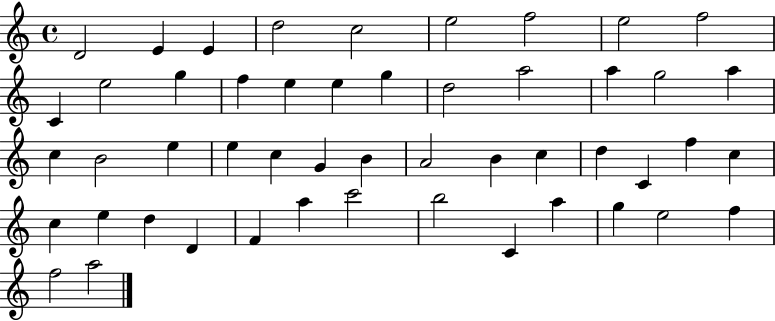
X:1
T:
M:C
L:1/8
K:C
D4 E2 E2 | d4 c4 | e4 f4 | e4 f4 |
C2 e4 g2 | f2 e2 e2 g2 | d4 a4 | a2 g4 a2 |
c2 B4 e2 | e2 c2 G2 B2 | A4 B2 c2 | d2 C2 f2 c2 |
c2 e2 d2 D2 | F2 a2 c'4 | b4 C2 a2 | g2 e4 f2 |
f4 a4 |]